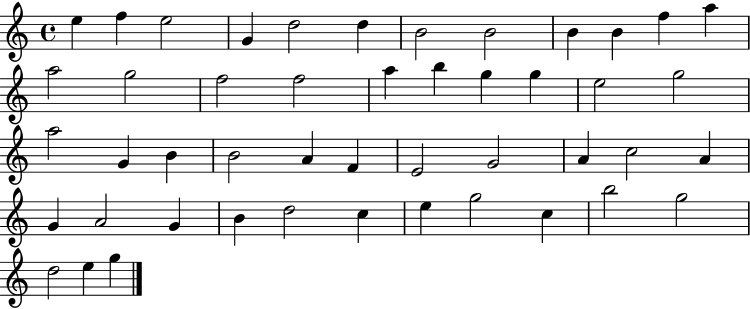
X:1
T:
M:C
L:1/8
K:C
e2 f2 e4 | G2 d4 d2 | B4 B4 | B2 B2 f2 a2 |
a4 g4 | f4 f4 | a2 b2 g2 g2 | e4 g4 |
a4 G2 B2 | B4 A2 F2 | E4 G4 | A2 c4 A2 |
G2 A4 G2 | B2 d4 c2 | e2 g4 c2 | b4 g4 |
d4 e2 g2 |]